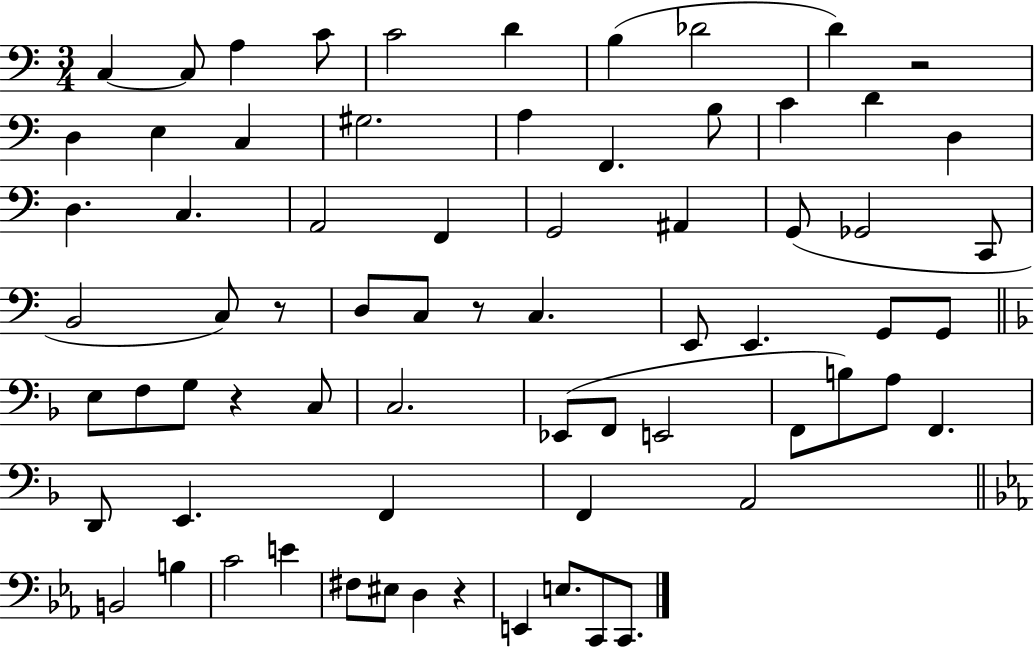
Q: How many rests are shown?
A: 5